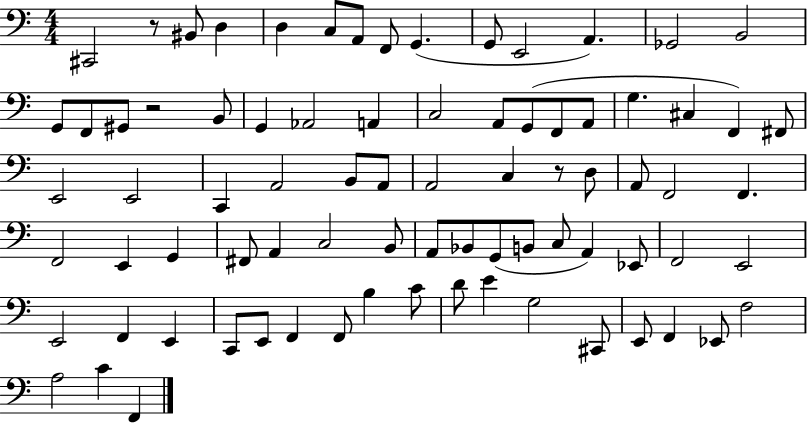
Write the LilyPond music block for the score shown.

{
  \clef bass
  \numericTimeSignature
  \time 4/4
  \key c \major
  cis,2 r8 bis,8 d4 | d4 c8 a,8 f,8 g,4.( | g,8 e,2 a,4.) | ges,2 b,2 | \break g,8 f,8 gis,8 r2 b,8 | g,4 aes,2 a,4 | c2 a,8 g,8( f,8 a,8 | g4. cis4 f,4) fis,8 | \break e,2 e,2 | c,4 a,2 b,8 a,8 | a,2 c4 r8 d8 | a,8 f,2 f,4. | \break f,2 e,4 g,4 | fis,8 a,4 c2 b,8 | a,8 bes,8 g,8( b,8 c8 a,4) ees,8 | f,2 e,2 | \break e,2 f,4 e,4 | c,8 e,8 f,4 f,8 b4 c'8 | d'8 e'4 g2 cis,8 | e,8 f,4 ees,8 f2 | \break a2 c'4 f,4 | \bar "|."
}